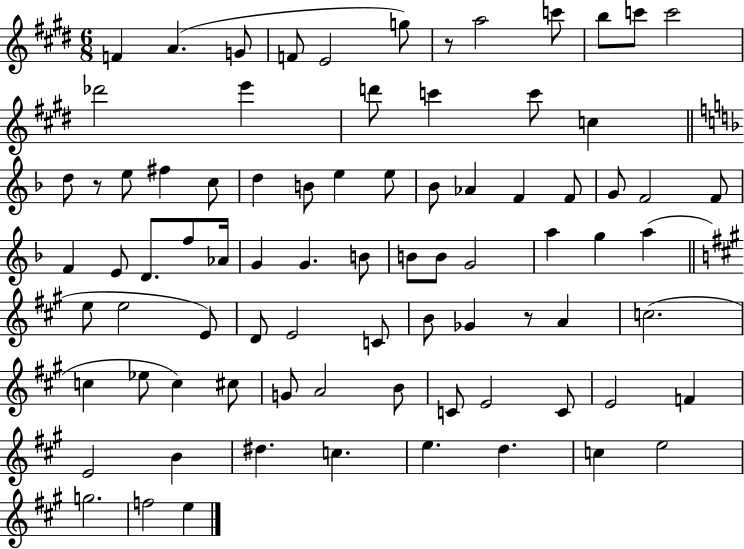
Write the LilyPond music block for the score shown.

{
  \clef treble
  \numericTimeSignature
  \time 6/8
  \key e \major
  f'4 a'4.( g'8 | f'8 e'2 g''8) | r8 a''2 c'''8 | b''8 c'''8 c'''2 | \break des'''2 e'''4 | d'''8 c'''4 c'''8 c''4 | \bar "||" \break \key d \minor d''8 r8 e''8 fis''4 c''8 | d''4 b'8 e''4 e''8 | bes'8 aes'4 f'4 f'8 | g'8 f'2 f'8 | \break f'4 e'8 d'8. f''8 aes'16 | g'4 g'4. b'8 | b'8 b'8 g'2 | a''4 g''4 a''4( | \break \bar "||" \break \key a \major e''8 e''2 e'8) | d'8 e'2 c'8 | b'8 ges'4 r8 a'4 | c''2.( | \break c''4 ees''8 c''4) cis''8 | g'8 a'2 b'8 | c'8 e'2 c'8 | e'2 f'4 | \break e'2 b'4 | dis''4. c''4. | e''4. d''4. | c''4 e''2 | \break g''2. | f''2 e''4 | \bar "|."
}